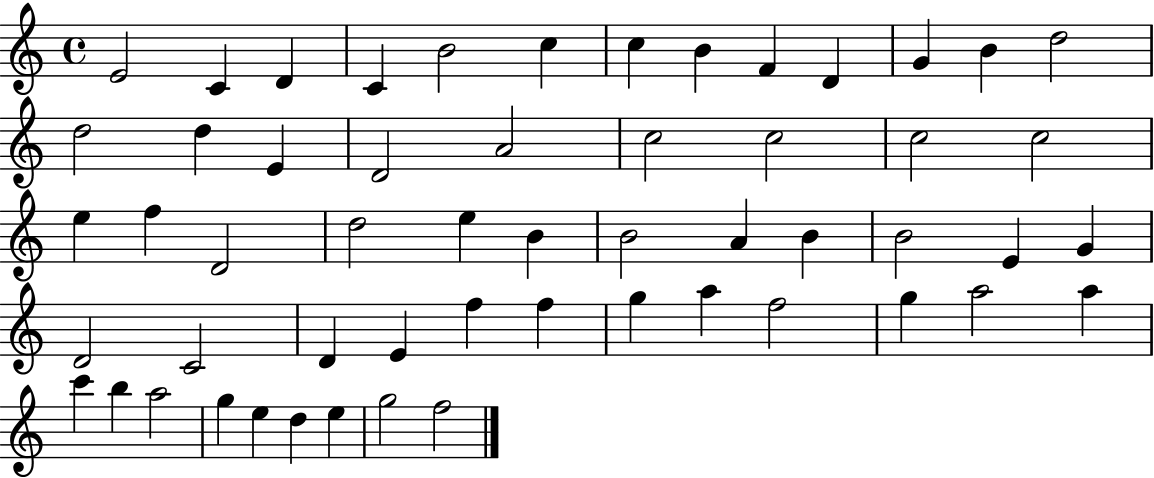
E4/h C4/q D4/q C4/q B4/h C5/q C5/q B4/q F4/q D4/q G4/q B4/q D5/h D5/h D5/q E4/q D4/h A4/h C5/h C5/h C5/h C5/h E5/q F5/q D4/h D5/h E5/q B4/q B4/h A4/q B4/q B4/h E4/q G4/q D4/h C4/h D4/q E4/q F5/q F5/q G5/q A5/q F5/h G5/q A5/h A5/q C6/q B5/q A5/h G5/q E5/q D5/q E5/q G5/h F5/h